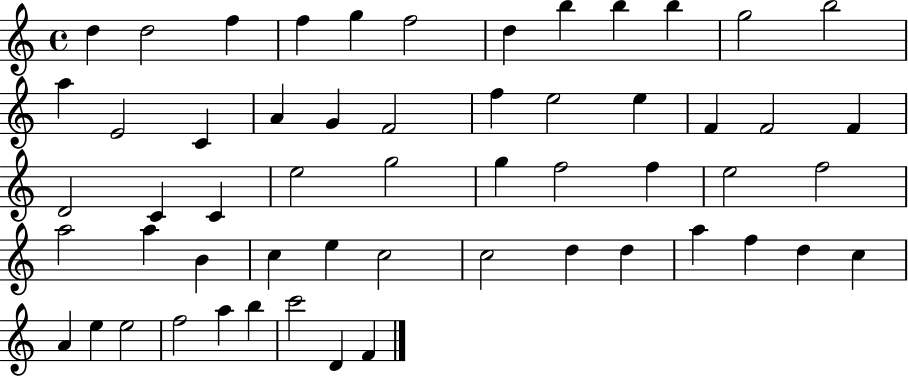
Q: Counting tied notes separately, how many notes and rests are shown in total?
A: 56